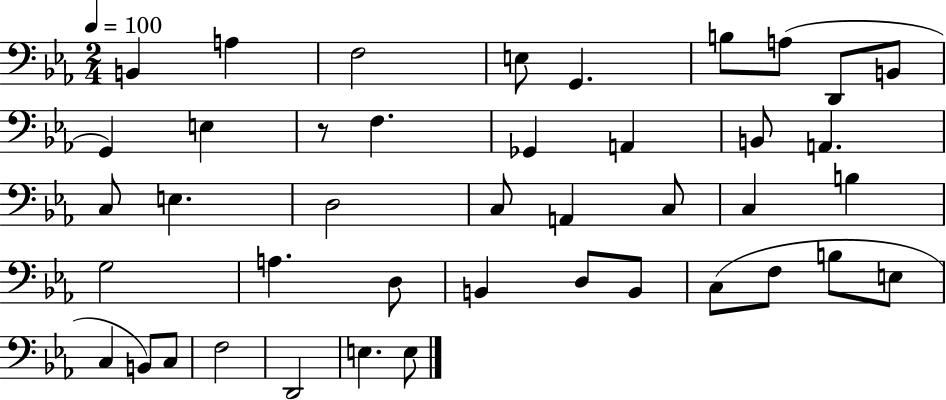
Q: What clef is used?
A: bass